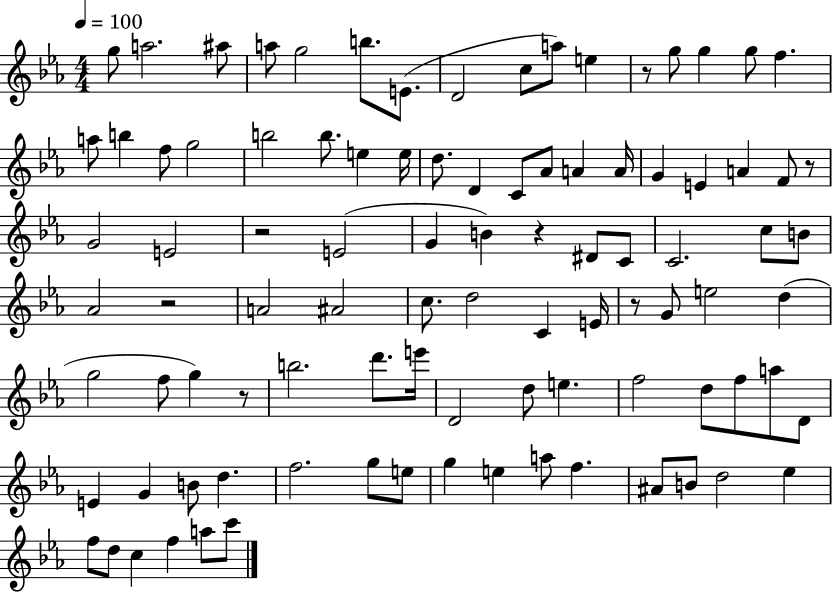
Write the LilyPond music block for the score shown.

{
  \clef treble
  \numericTimeSignature
  \time 4/4
  \key ees \major
  \tempo 4 = 100
  g''8 a''2. ais''8 | a''8 g''2 b''8. e'8.( | d'2 c''8 a''8) e''4 | r8 g''8 g''4 g''8 f''4. | \break a''8 b''4 f''8 g''2 | b''2 b''8. e''4 e''16 | d''8. d'4 c'8 aes'8 a'4 a'16 | g'4 e'4 a'4 f'8 r8 | \break g'2 e'2 | r2 e'2( | g'4 b'4) r4 dis'8 c'8 | c'2. c''8 b'8 | \break aes'2 r2 | a'2 ais'2 | c''8. d''2 c'4 e'16 | r8 g'8 e''2 d''4( | \break g''2 f''8 g''4) r8 | b''2. d'''8. e'''16 | d'2 d''8 e''4. | f''2 d''8 f''8 a''8 d'8 | \break e'4 g'4 b'8 d''4. | f''2. g''8 e''8 | g''4 e''4 a''8 f''4. | ais'8 b'8 d''2 ees''4 | \break f''8 d''8 c''4 f''4 a''8 c'''8 | \bar "|."
}